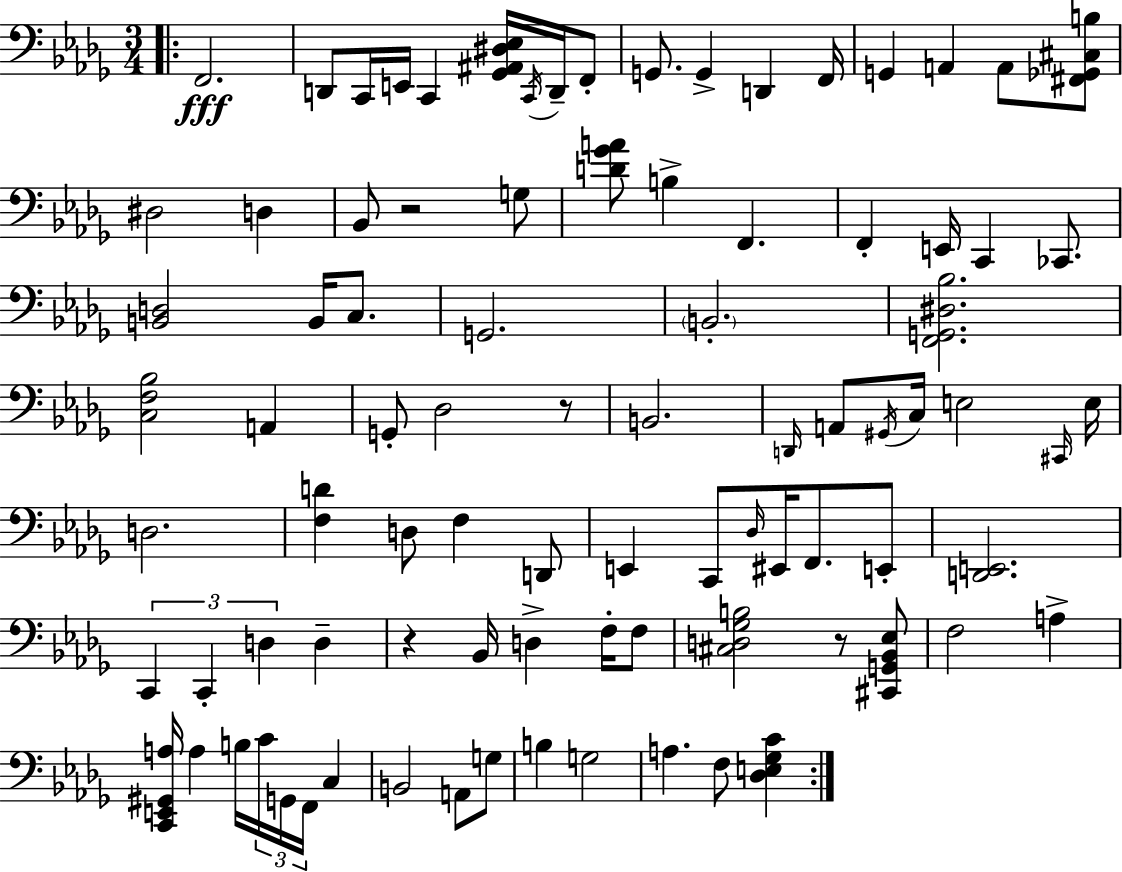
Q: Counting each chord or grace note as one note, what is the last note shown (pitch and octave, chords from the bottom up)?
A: [Db3,E3,Gb3,C4]